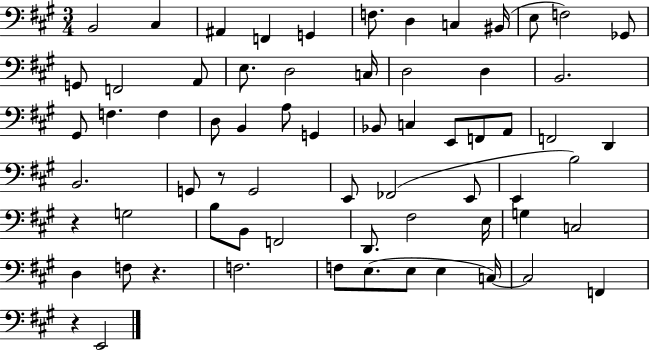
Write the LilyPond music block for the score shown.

{
  \clef bass
  \numericTimeSignature
  \time 3/4
  \key a \major
  b,2 cis4 | ais,4 f,4 g,4 | f8. d4 c4 bis,16( | e8 f2) ges,8 | \break g,8 f,2 a,8 | e8. d2 c16 | d2 d4 | b,2. | \break gis,8 f4. f4 | d8 b,4 a8 g,4 | bes,8 c4 e,8 f,8 a,8 | f,2 d,4 | \break b,2. | g,8 r8 g,2 | e,8 fes,2( e,8 | e,4 b2) | \break r4 g2 | b8 b,8 f,2 | d,8. fis2 e16 | g4 c2 | \break d4 f8 r4. | f2. | f8 e8.( e8 e4 c16~) | c2 f,4 | \break r4 e,2 | \bar "|."
}